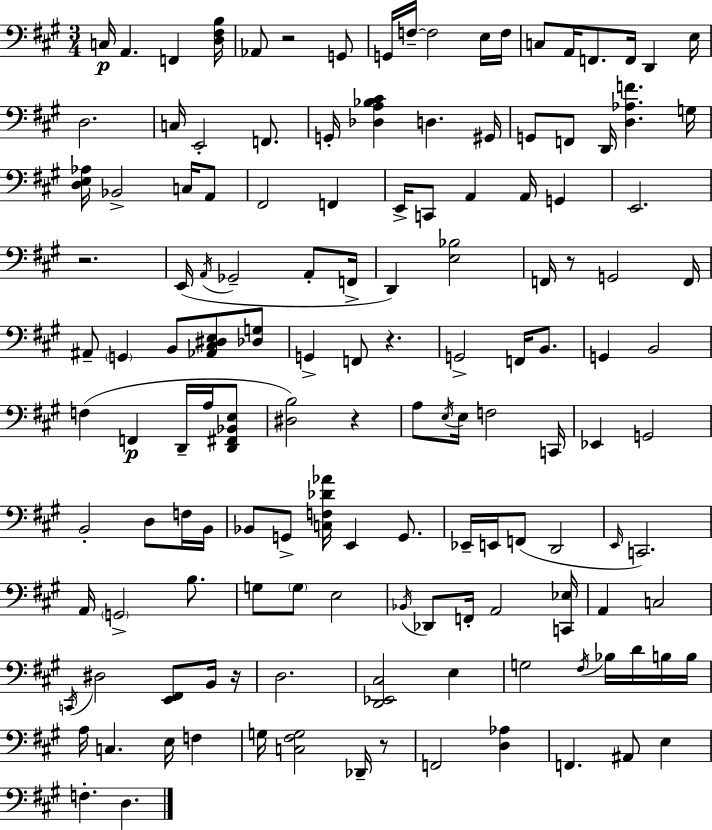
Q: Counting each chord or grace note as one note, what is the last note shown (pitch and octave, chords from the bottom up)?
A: D3